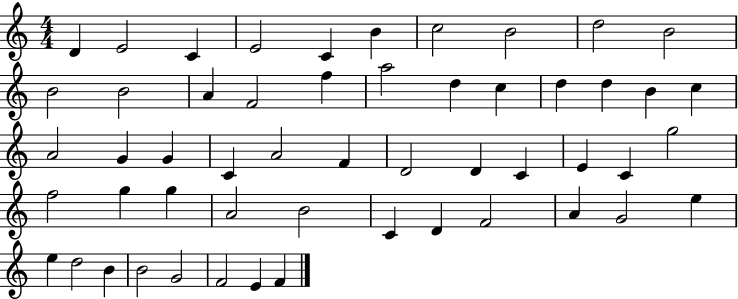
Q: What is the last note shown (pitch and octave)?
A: F4